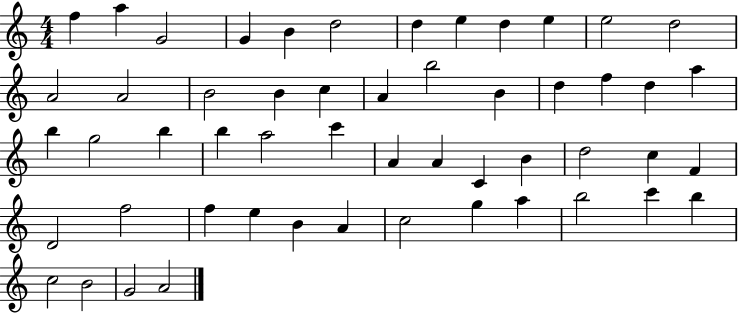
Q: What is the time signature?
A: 4/4